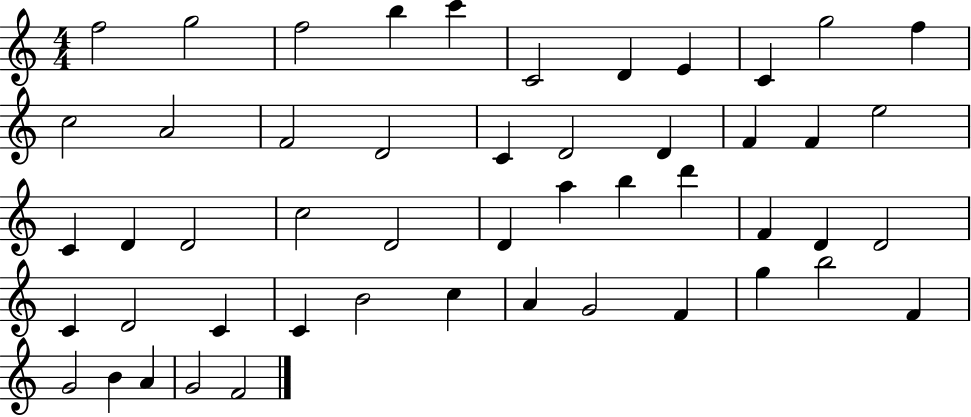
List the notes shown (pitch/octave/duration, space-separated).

F5/h G5/h F5/h B5/q C6/q C4/h D4/q E4/q C4/q G5/h F5/q C5/h A4/h F4/h D4/h C4/q D4/h D4/q F4/q F4/q E5/h C4/q D4/q D4/h C5/h D4/h D4/q A5/q B5/q D6/q F4/q D4/q D4/h C4/q D4/h C4/q C4/q B4/h C5/q A4/q G4/h F4/q G5/q B5/h F4/q G4/h B4/q A4/q G4/h F4/h